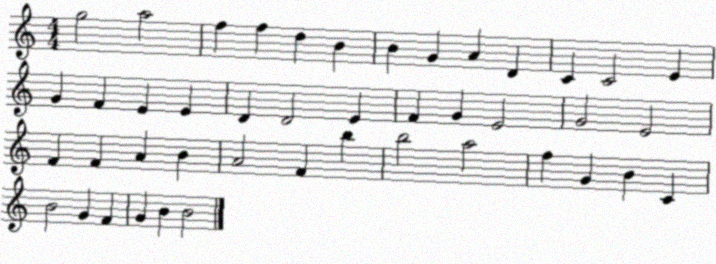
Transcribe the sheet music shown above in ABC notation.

X:1
T:
M:4/4
L:1/8
K:C
g4 a4 | f2 f2 d2 B2 | B2 G2 A2 D2 | C2 C4 E2 |
G2 F2 E2 E2 | D2 D4 E2 | F2 G2 E4 | G4 E4 |
F2 F2 A2 B2 | A4 F2 b2 | b4 a4 | f2 G2 B2 C2 |
B4 G2 F2 | G2 B2 B4 |]